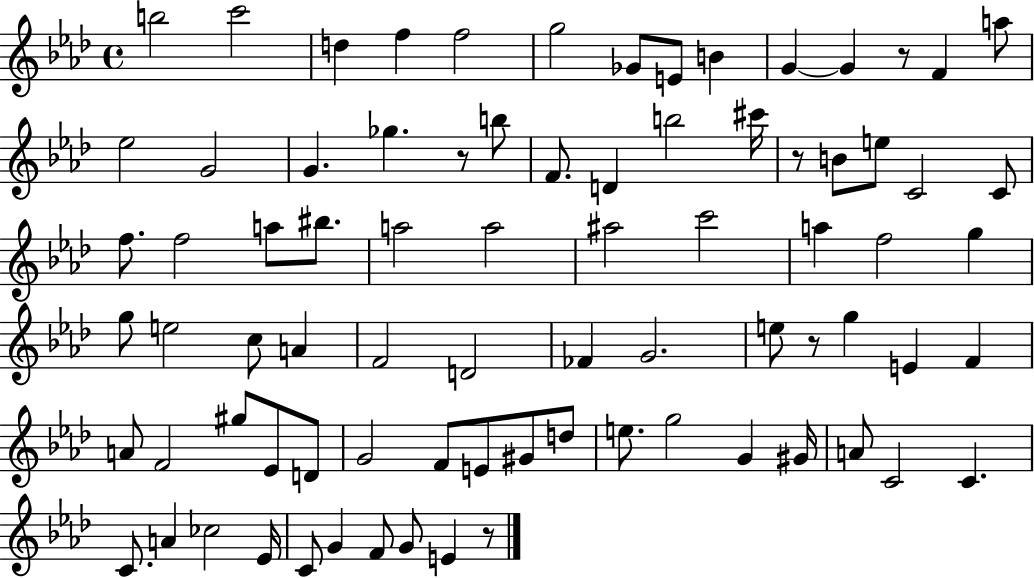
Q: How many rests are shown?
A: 5